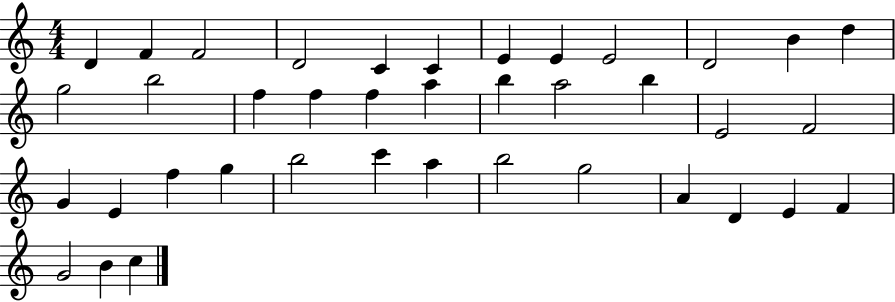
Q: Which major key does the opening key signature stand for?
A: C major